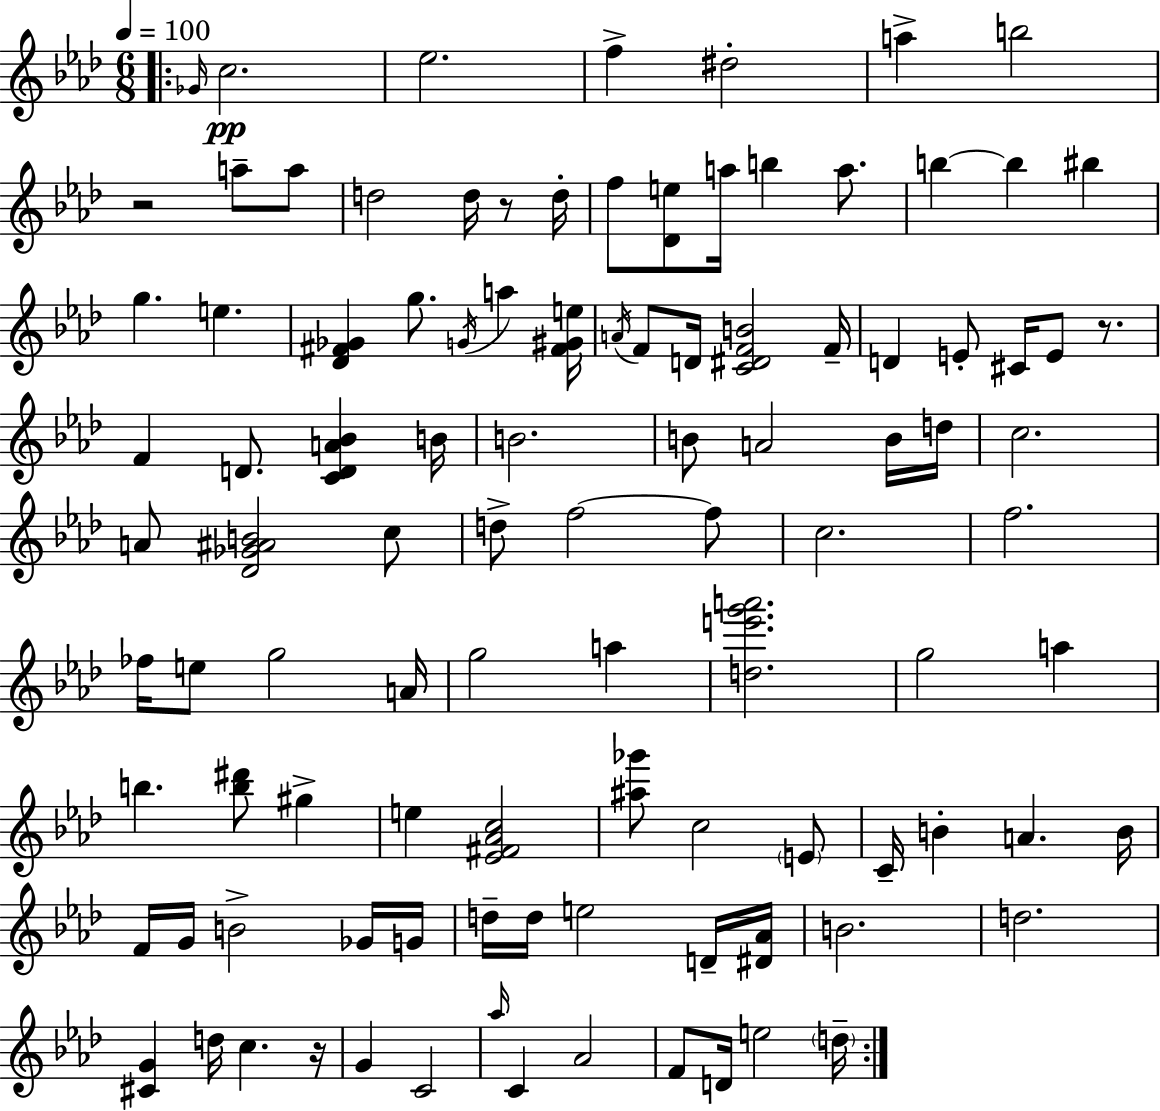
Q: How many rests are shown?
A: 4